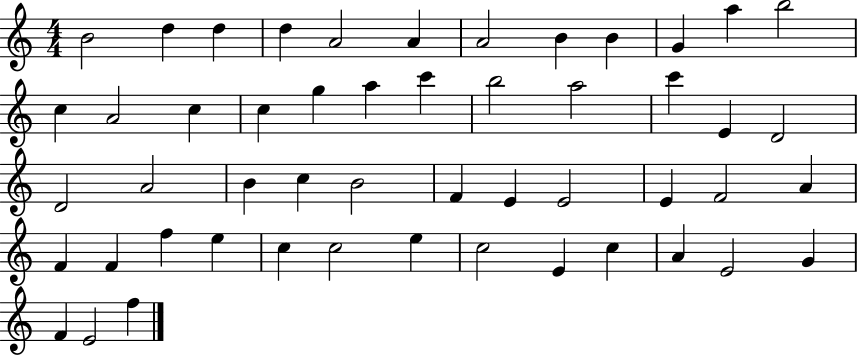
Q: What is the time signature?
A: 4/4